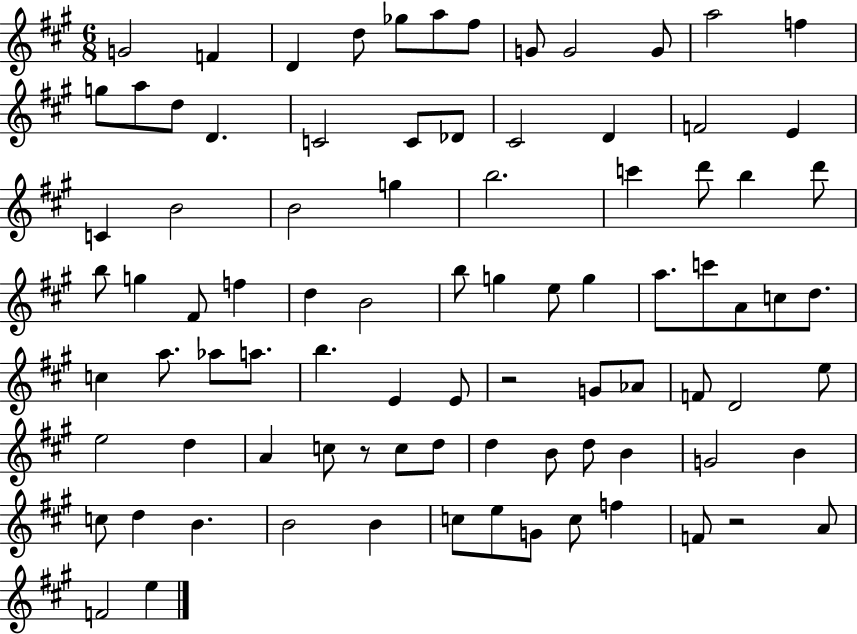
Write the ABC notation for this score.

X:1
T:
M:6/8
L:1/8
K:A
=G4 =F2 | D2 d _g a f | =G =G4 =G | a4 =f2 |
=g a d D3 | =C4 =C _D | C4 D2 | =F4 E2 |
=C2 B4 | B4 =g2 | b6 | =c'2 d' b2 d' |
b =g2 F =f2 | d2 B4 | b =g2 e =g2 | a3/2 =c' A =c d3/2 |
=c2 a3/2 _a =a3/2 | b3 E2 E | z4 =G _A | =F D4 e |
e4 d2 | A2 =c z =c d | d2 B d B2 | =G4 B2 |
=c d2 B3 | B4 B2 | =c e =G =c =f2 | =F z4 A |
=F4 e2 |]